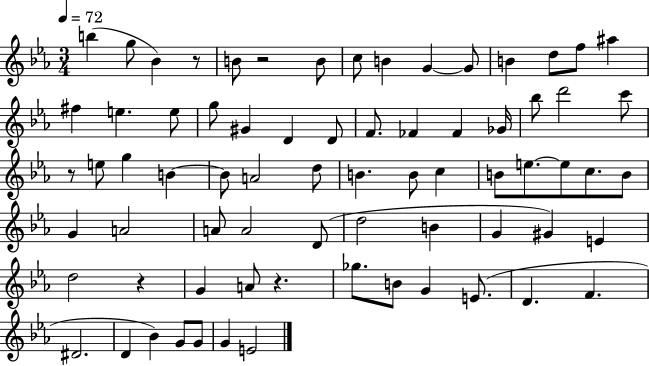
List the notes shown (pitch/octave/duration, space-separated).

B5/q G5/e Bb4/q R/e B4/e R/h B4/e C5/e B4/q G4/q G4/e B4/q D5/e F5/e A#5/q F#5/q E5/q. E5/e G5/e G#4/q D4/q D4/e F4/e. Fb4/q Fb4/q Gb4/s Bb5/e D6/h C6/e R/e E5/e G5/q B4/q B4/e A4/h D5/e B4/q. B4/e C5/q B4/e E5/e. E5/e C5/e. B4/e G4/q A4/h A4/e A4/h D4/e D5/h B4/q G4/q G#4/q E4/q D5/h R/q G4/q A4/e R/q. Gb5/e. B4/e G4/q E4/e. D4/q. F4/q. D#4/h. D4/q Bb4/q G4/e G4/e G4/q E4/h